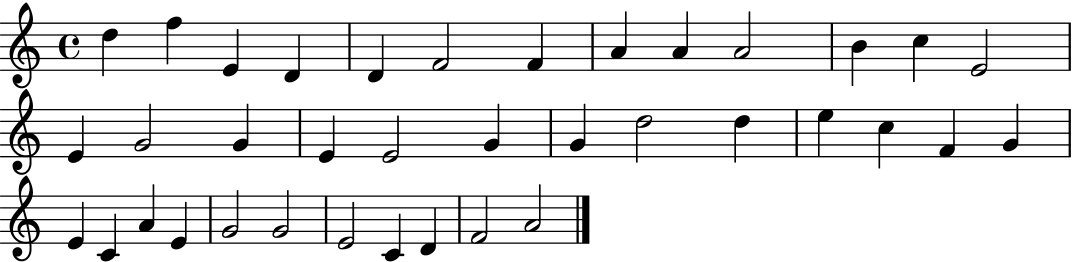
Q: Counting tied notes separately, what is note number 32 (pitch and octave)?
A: G4